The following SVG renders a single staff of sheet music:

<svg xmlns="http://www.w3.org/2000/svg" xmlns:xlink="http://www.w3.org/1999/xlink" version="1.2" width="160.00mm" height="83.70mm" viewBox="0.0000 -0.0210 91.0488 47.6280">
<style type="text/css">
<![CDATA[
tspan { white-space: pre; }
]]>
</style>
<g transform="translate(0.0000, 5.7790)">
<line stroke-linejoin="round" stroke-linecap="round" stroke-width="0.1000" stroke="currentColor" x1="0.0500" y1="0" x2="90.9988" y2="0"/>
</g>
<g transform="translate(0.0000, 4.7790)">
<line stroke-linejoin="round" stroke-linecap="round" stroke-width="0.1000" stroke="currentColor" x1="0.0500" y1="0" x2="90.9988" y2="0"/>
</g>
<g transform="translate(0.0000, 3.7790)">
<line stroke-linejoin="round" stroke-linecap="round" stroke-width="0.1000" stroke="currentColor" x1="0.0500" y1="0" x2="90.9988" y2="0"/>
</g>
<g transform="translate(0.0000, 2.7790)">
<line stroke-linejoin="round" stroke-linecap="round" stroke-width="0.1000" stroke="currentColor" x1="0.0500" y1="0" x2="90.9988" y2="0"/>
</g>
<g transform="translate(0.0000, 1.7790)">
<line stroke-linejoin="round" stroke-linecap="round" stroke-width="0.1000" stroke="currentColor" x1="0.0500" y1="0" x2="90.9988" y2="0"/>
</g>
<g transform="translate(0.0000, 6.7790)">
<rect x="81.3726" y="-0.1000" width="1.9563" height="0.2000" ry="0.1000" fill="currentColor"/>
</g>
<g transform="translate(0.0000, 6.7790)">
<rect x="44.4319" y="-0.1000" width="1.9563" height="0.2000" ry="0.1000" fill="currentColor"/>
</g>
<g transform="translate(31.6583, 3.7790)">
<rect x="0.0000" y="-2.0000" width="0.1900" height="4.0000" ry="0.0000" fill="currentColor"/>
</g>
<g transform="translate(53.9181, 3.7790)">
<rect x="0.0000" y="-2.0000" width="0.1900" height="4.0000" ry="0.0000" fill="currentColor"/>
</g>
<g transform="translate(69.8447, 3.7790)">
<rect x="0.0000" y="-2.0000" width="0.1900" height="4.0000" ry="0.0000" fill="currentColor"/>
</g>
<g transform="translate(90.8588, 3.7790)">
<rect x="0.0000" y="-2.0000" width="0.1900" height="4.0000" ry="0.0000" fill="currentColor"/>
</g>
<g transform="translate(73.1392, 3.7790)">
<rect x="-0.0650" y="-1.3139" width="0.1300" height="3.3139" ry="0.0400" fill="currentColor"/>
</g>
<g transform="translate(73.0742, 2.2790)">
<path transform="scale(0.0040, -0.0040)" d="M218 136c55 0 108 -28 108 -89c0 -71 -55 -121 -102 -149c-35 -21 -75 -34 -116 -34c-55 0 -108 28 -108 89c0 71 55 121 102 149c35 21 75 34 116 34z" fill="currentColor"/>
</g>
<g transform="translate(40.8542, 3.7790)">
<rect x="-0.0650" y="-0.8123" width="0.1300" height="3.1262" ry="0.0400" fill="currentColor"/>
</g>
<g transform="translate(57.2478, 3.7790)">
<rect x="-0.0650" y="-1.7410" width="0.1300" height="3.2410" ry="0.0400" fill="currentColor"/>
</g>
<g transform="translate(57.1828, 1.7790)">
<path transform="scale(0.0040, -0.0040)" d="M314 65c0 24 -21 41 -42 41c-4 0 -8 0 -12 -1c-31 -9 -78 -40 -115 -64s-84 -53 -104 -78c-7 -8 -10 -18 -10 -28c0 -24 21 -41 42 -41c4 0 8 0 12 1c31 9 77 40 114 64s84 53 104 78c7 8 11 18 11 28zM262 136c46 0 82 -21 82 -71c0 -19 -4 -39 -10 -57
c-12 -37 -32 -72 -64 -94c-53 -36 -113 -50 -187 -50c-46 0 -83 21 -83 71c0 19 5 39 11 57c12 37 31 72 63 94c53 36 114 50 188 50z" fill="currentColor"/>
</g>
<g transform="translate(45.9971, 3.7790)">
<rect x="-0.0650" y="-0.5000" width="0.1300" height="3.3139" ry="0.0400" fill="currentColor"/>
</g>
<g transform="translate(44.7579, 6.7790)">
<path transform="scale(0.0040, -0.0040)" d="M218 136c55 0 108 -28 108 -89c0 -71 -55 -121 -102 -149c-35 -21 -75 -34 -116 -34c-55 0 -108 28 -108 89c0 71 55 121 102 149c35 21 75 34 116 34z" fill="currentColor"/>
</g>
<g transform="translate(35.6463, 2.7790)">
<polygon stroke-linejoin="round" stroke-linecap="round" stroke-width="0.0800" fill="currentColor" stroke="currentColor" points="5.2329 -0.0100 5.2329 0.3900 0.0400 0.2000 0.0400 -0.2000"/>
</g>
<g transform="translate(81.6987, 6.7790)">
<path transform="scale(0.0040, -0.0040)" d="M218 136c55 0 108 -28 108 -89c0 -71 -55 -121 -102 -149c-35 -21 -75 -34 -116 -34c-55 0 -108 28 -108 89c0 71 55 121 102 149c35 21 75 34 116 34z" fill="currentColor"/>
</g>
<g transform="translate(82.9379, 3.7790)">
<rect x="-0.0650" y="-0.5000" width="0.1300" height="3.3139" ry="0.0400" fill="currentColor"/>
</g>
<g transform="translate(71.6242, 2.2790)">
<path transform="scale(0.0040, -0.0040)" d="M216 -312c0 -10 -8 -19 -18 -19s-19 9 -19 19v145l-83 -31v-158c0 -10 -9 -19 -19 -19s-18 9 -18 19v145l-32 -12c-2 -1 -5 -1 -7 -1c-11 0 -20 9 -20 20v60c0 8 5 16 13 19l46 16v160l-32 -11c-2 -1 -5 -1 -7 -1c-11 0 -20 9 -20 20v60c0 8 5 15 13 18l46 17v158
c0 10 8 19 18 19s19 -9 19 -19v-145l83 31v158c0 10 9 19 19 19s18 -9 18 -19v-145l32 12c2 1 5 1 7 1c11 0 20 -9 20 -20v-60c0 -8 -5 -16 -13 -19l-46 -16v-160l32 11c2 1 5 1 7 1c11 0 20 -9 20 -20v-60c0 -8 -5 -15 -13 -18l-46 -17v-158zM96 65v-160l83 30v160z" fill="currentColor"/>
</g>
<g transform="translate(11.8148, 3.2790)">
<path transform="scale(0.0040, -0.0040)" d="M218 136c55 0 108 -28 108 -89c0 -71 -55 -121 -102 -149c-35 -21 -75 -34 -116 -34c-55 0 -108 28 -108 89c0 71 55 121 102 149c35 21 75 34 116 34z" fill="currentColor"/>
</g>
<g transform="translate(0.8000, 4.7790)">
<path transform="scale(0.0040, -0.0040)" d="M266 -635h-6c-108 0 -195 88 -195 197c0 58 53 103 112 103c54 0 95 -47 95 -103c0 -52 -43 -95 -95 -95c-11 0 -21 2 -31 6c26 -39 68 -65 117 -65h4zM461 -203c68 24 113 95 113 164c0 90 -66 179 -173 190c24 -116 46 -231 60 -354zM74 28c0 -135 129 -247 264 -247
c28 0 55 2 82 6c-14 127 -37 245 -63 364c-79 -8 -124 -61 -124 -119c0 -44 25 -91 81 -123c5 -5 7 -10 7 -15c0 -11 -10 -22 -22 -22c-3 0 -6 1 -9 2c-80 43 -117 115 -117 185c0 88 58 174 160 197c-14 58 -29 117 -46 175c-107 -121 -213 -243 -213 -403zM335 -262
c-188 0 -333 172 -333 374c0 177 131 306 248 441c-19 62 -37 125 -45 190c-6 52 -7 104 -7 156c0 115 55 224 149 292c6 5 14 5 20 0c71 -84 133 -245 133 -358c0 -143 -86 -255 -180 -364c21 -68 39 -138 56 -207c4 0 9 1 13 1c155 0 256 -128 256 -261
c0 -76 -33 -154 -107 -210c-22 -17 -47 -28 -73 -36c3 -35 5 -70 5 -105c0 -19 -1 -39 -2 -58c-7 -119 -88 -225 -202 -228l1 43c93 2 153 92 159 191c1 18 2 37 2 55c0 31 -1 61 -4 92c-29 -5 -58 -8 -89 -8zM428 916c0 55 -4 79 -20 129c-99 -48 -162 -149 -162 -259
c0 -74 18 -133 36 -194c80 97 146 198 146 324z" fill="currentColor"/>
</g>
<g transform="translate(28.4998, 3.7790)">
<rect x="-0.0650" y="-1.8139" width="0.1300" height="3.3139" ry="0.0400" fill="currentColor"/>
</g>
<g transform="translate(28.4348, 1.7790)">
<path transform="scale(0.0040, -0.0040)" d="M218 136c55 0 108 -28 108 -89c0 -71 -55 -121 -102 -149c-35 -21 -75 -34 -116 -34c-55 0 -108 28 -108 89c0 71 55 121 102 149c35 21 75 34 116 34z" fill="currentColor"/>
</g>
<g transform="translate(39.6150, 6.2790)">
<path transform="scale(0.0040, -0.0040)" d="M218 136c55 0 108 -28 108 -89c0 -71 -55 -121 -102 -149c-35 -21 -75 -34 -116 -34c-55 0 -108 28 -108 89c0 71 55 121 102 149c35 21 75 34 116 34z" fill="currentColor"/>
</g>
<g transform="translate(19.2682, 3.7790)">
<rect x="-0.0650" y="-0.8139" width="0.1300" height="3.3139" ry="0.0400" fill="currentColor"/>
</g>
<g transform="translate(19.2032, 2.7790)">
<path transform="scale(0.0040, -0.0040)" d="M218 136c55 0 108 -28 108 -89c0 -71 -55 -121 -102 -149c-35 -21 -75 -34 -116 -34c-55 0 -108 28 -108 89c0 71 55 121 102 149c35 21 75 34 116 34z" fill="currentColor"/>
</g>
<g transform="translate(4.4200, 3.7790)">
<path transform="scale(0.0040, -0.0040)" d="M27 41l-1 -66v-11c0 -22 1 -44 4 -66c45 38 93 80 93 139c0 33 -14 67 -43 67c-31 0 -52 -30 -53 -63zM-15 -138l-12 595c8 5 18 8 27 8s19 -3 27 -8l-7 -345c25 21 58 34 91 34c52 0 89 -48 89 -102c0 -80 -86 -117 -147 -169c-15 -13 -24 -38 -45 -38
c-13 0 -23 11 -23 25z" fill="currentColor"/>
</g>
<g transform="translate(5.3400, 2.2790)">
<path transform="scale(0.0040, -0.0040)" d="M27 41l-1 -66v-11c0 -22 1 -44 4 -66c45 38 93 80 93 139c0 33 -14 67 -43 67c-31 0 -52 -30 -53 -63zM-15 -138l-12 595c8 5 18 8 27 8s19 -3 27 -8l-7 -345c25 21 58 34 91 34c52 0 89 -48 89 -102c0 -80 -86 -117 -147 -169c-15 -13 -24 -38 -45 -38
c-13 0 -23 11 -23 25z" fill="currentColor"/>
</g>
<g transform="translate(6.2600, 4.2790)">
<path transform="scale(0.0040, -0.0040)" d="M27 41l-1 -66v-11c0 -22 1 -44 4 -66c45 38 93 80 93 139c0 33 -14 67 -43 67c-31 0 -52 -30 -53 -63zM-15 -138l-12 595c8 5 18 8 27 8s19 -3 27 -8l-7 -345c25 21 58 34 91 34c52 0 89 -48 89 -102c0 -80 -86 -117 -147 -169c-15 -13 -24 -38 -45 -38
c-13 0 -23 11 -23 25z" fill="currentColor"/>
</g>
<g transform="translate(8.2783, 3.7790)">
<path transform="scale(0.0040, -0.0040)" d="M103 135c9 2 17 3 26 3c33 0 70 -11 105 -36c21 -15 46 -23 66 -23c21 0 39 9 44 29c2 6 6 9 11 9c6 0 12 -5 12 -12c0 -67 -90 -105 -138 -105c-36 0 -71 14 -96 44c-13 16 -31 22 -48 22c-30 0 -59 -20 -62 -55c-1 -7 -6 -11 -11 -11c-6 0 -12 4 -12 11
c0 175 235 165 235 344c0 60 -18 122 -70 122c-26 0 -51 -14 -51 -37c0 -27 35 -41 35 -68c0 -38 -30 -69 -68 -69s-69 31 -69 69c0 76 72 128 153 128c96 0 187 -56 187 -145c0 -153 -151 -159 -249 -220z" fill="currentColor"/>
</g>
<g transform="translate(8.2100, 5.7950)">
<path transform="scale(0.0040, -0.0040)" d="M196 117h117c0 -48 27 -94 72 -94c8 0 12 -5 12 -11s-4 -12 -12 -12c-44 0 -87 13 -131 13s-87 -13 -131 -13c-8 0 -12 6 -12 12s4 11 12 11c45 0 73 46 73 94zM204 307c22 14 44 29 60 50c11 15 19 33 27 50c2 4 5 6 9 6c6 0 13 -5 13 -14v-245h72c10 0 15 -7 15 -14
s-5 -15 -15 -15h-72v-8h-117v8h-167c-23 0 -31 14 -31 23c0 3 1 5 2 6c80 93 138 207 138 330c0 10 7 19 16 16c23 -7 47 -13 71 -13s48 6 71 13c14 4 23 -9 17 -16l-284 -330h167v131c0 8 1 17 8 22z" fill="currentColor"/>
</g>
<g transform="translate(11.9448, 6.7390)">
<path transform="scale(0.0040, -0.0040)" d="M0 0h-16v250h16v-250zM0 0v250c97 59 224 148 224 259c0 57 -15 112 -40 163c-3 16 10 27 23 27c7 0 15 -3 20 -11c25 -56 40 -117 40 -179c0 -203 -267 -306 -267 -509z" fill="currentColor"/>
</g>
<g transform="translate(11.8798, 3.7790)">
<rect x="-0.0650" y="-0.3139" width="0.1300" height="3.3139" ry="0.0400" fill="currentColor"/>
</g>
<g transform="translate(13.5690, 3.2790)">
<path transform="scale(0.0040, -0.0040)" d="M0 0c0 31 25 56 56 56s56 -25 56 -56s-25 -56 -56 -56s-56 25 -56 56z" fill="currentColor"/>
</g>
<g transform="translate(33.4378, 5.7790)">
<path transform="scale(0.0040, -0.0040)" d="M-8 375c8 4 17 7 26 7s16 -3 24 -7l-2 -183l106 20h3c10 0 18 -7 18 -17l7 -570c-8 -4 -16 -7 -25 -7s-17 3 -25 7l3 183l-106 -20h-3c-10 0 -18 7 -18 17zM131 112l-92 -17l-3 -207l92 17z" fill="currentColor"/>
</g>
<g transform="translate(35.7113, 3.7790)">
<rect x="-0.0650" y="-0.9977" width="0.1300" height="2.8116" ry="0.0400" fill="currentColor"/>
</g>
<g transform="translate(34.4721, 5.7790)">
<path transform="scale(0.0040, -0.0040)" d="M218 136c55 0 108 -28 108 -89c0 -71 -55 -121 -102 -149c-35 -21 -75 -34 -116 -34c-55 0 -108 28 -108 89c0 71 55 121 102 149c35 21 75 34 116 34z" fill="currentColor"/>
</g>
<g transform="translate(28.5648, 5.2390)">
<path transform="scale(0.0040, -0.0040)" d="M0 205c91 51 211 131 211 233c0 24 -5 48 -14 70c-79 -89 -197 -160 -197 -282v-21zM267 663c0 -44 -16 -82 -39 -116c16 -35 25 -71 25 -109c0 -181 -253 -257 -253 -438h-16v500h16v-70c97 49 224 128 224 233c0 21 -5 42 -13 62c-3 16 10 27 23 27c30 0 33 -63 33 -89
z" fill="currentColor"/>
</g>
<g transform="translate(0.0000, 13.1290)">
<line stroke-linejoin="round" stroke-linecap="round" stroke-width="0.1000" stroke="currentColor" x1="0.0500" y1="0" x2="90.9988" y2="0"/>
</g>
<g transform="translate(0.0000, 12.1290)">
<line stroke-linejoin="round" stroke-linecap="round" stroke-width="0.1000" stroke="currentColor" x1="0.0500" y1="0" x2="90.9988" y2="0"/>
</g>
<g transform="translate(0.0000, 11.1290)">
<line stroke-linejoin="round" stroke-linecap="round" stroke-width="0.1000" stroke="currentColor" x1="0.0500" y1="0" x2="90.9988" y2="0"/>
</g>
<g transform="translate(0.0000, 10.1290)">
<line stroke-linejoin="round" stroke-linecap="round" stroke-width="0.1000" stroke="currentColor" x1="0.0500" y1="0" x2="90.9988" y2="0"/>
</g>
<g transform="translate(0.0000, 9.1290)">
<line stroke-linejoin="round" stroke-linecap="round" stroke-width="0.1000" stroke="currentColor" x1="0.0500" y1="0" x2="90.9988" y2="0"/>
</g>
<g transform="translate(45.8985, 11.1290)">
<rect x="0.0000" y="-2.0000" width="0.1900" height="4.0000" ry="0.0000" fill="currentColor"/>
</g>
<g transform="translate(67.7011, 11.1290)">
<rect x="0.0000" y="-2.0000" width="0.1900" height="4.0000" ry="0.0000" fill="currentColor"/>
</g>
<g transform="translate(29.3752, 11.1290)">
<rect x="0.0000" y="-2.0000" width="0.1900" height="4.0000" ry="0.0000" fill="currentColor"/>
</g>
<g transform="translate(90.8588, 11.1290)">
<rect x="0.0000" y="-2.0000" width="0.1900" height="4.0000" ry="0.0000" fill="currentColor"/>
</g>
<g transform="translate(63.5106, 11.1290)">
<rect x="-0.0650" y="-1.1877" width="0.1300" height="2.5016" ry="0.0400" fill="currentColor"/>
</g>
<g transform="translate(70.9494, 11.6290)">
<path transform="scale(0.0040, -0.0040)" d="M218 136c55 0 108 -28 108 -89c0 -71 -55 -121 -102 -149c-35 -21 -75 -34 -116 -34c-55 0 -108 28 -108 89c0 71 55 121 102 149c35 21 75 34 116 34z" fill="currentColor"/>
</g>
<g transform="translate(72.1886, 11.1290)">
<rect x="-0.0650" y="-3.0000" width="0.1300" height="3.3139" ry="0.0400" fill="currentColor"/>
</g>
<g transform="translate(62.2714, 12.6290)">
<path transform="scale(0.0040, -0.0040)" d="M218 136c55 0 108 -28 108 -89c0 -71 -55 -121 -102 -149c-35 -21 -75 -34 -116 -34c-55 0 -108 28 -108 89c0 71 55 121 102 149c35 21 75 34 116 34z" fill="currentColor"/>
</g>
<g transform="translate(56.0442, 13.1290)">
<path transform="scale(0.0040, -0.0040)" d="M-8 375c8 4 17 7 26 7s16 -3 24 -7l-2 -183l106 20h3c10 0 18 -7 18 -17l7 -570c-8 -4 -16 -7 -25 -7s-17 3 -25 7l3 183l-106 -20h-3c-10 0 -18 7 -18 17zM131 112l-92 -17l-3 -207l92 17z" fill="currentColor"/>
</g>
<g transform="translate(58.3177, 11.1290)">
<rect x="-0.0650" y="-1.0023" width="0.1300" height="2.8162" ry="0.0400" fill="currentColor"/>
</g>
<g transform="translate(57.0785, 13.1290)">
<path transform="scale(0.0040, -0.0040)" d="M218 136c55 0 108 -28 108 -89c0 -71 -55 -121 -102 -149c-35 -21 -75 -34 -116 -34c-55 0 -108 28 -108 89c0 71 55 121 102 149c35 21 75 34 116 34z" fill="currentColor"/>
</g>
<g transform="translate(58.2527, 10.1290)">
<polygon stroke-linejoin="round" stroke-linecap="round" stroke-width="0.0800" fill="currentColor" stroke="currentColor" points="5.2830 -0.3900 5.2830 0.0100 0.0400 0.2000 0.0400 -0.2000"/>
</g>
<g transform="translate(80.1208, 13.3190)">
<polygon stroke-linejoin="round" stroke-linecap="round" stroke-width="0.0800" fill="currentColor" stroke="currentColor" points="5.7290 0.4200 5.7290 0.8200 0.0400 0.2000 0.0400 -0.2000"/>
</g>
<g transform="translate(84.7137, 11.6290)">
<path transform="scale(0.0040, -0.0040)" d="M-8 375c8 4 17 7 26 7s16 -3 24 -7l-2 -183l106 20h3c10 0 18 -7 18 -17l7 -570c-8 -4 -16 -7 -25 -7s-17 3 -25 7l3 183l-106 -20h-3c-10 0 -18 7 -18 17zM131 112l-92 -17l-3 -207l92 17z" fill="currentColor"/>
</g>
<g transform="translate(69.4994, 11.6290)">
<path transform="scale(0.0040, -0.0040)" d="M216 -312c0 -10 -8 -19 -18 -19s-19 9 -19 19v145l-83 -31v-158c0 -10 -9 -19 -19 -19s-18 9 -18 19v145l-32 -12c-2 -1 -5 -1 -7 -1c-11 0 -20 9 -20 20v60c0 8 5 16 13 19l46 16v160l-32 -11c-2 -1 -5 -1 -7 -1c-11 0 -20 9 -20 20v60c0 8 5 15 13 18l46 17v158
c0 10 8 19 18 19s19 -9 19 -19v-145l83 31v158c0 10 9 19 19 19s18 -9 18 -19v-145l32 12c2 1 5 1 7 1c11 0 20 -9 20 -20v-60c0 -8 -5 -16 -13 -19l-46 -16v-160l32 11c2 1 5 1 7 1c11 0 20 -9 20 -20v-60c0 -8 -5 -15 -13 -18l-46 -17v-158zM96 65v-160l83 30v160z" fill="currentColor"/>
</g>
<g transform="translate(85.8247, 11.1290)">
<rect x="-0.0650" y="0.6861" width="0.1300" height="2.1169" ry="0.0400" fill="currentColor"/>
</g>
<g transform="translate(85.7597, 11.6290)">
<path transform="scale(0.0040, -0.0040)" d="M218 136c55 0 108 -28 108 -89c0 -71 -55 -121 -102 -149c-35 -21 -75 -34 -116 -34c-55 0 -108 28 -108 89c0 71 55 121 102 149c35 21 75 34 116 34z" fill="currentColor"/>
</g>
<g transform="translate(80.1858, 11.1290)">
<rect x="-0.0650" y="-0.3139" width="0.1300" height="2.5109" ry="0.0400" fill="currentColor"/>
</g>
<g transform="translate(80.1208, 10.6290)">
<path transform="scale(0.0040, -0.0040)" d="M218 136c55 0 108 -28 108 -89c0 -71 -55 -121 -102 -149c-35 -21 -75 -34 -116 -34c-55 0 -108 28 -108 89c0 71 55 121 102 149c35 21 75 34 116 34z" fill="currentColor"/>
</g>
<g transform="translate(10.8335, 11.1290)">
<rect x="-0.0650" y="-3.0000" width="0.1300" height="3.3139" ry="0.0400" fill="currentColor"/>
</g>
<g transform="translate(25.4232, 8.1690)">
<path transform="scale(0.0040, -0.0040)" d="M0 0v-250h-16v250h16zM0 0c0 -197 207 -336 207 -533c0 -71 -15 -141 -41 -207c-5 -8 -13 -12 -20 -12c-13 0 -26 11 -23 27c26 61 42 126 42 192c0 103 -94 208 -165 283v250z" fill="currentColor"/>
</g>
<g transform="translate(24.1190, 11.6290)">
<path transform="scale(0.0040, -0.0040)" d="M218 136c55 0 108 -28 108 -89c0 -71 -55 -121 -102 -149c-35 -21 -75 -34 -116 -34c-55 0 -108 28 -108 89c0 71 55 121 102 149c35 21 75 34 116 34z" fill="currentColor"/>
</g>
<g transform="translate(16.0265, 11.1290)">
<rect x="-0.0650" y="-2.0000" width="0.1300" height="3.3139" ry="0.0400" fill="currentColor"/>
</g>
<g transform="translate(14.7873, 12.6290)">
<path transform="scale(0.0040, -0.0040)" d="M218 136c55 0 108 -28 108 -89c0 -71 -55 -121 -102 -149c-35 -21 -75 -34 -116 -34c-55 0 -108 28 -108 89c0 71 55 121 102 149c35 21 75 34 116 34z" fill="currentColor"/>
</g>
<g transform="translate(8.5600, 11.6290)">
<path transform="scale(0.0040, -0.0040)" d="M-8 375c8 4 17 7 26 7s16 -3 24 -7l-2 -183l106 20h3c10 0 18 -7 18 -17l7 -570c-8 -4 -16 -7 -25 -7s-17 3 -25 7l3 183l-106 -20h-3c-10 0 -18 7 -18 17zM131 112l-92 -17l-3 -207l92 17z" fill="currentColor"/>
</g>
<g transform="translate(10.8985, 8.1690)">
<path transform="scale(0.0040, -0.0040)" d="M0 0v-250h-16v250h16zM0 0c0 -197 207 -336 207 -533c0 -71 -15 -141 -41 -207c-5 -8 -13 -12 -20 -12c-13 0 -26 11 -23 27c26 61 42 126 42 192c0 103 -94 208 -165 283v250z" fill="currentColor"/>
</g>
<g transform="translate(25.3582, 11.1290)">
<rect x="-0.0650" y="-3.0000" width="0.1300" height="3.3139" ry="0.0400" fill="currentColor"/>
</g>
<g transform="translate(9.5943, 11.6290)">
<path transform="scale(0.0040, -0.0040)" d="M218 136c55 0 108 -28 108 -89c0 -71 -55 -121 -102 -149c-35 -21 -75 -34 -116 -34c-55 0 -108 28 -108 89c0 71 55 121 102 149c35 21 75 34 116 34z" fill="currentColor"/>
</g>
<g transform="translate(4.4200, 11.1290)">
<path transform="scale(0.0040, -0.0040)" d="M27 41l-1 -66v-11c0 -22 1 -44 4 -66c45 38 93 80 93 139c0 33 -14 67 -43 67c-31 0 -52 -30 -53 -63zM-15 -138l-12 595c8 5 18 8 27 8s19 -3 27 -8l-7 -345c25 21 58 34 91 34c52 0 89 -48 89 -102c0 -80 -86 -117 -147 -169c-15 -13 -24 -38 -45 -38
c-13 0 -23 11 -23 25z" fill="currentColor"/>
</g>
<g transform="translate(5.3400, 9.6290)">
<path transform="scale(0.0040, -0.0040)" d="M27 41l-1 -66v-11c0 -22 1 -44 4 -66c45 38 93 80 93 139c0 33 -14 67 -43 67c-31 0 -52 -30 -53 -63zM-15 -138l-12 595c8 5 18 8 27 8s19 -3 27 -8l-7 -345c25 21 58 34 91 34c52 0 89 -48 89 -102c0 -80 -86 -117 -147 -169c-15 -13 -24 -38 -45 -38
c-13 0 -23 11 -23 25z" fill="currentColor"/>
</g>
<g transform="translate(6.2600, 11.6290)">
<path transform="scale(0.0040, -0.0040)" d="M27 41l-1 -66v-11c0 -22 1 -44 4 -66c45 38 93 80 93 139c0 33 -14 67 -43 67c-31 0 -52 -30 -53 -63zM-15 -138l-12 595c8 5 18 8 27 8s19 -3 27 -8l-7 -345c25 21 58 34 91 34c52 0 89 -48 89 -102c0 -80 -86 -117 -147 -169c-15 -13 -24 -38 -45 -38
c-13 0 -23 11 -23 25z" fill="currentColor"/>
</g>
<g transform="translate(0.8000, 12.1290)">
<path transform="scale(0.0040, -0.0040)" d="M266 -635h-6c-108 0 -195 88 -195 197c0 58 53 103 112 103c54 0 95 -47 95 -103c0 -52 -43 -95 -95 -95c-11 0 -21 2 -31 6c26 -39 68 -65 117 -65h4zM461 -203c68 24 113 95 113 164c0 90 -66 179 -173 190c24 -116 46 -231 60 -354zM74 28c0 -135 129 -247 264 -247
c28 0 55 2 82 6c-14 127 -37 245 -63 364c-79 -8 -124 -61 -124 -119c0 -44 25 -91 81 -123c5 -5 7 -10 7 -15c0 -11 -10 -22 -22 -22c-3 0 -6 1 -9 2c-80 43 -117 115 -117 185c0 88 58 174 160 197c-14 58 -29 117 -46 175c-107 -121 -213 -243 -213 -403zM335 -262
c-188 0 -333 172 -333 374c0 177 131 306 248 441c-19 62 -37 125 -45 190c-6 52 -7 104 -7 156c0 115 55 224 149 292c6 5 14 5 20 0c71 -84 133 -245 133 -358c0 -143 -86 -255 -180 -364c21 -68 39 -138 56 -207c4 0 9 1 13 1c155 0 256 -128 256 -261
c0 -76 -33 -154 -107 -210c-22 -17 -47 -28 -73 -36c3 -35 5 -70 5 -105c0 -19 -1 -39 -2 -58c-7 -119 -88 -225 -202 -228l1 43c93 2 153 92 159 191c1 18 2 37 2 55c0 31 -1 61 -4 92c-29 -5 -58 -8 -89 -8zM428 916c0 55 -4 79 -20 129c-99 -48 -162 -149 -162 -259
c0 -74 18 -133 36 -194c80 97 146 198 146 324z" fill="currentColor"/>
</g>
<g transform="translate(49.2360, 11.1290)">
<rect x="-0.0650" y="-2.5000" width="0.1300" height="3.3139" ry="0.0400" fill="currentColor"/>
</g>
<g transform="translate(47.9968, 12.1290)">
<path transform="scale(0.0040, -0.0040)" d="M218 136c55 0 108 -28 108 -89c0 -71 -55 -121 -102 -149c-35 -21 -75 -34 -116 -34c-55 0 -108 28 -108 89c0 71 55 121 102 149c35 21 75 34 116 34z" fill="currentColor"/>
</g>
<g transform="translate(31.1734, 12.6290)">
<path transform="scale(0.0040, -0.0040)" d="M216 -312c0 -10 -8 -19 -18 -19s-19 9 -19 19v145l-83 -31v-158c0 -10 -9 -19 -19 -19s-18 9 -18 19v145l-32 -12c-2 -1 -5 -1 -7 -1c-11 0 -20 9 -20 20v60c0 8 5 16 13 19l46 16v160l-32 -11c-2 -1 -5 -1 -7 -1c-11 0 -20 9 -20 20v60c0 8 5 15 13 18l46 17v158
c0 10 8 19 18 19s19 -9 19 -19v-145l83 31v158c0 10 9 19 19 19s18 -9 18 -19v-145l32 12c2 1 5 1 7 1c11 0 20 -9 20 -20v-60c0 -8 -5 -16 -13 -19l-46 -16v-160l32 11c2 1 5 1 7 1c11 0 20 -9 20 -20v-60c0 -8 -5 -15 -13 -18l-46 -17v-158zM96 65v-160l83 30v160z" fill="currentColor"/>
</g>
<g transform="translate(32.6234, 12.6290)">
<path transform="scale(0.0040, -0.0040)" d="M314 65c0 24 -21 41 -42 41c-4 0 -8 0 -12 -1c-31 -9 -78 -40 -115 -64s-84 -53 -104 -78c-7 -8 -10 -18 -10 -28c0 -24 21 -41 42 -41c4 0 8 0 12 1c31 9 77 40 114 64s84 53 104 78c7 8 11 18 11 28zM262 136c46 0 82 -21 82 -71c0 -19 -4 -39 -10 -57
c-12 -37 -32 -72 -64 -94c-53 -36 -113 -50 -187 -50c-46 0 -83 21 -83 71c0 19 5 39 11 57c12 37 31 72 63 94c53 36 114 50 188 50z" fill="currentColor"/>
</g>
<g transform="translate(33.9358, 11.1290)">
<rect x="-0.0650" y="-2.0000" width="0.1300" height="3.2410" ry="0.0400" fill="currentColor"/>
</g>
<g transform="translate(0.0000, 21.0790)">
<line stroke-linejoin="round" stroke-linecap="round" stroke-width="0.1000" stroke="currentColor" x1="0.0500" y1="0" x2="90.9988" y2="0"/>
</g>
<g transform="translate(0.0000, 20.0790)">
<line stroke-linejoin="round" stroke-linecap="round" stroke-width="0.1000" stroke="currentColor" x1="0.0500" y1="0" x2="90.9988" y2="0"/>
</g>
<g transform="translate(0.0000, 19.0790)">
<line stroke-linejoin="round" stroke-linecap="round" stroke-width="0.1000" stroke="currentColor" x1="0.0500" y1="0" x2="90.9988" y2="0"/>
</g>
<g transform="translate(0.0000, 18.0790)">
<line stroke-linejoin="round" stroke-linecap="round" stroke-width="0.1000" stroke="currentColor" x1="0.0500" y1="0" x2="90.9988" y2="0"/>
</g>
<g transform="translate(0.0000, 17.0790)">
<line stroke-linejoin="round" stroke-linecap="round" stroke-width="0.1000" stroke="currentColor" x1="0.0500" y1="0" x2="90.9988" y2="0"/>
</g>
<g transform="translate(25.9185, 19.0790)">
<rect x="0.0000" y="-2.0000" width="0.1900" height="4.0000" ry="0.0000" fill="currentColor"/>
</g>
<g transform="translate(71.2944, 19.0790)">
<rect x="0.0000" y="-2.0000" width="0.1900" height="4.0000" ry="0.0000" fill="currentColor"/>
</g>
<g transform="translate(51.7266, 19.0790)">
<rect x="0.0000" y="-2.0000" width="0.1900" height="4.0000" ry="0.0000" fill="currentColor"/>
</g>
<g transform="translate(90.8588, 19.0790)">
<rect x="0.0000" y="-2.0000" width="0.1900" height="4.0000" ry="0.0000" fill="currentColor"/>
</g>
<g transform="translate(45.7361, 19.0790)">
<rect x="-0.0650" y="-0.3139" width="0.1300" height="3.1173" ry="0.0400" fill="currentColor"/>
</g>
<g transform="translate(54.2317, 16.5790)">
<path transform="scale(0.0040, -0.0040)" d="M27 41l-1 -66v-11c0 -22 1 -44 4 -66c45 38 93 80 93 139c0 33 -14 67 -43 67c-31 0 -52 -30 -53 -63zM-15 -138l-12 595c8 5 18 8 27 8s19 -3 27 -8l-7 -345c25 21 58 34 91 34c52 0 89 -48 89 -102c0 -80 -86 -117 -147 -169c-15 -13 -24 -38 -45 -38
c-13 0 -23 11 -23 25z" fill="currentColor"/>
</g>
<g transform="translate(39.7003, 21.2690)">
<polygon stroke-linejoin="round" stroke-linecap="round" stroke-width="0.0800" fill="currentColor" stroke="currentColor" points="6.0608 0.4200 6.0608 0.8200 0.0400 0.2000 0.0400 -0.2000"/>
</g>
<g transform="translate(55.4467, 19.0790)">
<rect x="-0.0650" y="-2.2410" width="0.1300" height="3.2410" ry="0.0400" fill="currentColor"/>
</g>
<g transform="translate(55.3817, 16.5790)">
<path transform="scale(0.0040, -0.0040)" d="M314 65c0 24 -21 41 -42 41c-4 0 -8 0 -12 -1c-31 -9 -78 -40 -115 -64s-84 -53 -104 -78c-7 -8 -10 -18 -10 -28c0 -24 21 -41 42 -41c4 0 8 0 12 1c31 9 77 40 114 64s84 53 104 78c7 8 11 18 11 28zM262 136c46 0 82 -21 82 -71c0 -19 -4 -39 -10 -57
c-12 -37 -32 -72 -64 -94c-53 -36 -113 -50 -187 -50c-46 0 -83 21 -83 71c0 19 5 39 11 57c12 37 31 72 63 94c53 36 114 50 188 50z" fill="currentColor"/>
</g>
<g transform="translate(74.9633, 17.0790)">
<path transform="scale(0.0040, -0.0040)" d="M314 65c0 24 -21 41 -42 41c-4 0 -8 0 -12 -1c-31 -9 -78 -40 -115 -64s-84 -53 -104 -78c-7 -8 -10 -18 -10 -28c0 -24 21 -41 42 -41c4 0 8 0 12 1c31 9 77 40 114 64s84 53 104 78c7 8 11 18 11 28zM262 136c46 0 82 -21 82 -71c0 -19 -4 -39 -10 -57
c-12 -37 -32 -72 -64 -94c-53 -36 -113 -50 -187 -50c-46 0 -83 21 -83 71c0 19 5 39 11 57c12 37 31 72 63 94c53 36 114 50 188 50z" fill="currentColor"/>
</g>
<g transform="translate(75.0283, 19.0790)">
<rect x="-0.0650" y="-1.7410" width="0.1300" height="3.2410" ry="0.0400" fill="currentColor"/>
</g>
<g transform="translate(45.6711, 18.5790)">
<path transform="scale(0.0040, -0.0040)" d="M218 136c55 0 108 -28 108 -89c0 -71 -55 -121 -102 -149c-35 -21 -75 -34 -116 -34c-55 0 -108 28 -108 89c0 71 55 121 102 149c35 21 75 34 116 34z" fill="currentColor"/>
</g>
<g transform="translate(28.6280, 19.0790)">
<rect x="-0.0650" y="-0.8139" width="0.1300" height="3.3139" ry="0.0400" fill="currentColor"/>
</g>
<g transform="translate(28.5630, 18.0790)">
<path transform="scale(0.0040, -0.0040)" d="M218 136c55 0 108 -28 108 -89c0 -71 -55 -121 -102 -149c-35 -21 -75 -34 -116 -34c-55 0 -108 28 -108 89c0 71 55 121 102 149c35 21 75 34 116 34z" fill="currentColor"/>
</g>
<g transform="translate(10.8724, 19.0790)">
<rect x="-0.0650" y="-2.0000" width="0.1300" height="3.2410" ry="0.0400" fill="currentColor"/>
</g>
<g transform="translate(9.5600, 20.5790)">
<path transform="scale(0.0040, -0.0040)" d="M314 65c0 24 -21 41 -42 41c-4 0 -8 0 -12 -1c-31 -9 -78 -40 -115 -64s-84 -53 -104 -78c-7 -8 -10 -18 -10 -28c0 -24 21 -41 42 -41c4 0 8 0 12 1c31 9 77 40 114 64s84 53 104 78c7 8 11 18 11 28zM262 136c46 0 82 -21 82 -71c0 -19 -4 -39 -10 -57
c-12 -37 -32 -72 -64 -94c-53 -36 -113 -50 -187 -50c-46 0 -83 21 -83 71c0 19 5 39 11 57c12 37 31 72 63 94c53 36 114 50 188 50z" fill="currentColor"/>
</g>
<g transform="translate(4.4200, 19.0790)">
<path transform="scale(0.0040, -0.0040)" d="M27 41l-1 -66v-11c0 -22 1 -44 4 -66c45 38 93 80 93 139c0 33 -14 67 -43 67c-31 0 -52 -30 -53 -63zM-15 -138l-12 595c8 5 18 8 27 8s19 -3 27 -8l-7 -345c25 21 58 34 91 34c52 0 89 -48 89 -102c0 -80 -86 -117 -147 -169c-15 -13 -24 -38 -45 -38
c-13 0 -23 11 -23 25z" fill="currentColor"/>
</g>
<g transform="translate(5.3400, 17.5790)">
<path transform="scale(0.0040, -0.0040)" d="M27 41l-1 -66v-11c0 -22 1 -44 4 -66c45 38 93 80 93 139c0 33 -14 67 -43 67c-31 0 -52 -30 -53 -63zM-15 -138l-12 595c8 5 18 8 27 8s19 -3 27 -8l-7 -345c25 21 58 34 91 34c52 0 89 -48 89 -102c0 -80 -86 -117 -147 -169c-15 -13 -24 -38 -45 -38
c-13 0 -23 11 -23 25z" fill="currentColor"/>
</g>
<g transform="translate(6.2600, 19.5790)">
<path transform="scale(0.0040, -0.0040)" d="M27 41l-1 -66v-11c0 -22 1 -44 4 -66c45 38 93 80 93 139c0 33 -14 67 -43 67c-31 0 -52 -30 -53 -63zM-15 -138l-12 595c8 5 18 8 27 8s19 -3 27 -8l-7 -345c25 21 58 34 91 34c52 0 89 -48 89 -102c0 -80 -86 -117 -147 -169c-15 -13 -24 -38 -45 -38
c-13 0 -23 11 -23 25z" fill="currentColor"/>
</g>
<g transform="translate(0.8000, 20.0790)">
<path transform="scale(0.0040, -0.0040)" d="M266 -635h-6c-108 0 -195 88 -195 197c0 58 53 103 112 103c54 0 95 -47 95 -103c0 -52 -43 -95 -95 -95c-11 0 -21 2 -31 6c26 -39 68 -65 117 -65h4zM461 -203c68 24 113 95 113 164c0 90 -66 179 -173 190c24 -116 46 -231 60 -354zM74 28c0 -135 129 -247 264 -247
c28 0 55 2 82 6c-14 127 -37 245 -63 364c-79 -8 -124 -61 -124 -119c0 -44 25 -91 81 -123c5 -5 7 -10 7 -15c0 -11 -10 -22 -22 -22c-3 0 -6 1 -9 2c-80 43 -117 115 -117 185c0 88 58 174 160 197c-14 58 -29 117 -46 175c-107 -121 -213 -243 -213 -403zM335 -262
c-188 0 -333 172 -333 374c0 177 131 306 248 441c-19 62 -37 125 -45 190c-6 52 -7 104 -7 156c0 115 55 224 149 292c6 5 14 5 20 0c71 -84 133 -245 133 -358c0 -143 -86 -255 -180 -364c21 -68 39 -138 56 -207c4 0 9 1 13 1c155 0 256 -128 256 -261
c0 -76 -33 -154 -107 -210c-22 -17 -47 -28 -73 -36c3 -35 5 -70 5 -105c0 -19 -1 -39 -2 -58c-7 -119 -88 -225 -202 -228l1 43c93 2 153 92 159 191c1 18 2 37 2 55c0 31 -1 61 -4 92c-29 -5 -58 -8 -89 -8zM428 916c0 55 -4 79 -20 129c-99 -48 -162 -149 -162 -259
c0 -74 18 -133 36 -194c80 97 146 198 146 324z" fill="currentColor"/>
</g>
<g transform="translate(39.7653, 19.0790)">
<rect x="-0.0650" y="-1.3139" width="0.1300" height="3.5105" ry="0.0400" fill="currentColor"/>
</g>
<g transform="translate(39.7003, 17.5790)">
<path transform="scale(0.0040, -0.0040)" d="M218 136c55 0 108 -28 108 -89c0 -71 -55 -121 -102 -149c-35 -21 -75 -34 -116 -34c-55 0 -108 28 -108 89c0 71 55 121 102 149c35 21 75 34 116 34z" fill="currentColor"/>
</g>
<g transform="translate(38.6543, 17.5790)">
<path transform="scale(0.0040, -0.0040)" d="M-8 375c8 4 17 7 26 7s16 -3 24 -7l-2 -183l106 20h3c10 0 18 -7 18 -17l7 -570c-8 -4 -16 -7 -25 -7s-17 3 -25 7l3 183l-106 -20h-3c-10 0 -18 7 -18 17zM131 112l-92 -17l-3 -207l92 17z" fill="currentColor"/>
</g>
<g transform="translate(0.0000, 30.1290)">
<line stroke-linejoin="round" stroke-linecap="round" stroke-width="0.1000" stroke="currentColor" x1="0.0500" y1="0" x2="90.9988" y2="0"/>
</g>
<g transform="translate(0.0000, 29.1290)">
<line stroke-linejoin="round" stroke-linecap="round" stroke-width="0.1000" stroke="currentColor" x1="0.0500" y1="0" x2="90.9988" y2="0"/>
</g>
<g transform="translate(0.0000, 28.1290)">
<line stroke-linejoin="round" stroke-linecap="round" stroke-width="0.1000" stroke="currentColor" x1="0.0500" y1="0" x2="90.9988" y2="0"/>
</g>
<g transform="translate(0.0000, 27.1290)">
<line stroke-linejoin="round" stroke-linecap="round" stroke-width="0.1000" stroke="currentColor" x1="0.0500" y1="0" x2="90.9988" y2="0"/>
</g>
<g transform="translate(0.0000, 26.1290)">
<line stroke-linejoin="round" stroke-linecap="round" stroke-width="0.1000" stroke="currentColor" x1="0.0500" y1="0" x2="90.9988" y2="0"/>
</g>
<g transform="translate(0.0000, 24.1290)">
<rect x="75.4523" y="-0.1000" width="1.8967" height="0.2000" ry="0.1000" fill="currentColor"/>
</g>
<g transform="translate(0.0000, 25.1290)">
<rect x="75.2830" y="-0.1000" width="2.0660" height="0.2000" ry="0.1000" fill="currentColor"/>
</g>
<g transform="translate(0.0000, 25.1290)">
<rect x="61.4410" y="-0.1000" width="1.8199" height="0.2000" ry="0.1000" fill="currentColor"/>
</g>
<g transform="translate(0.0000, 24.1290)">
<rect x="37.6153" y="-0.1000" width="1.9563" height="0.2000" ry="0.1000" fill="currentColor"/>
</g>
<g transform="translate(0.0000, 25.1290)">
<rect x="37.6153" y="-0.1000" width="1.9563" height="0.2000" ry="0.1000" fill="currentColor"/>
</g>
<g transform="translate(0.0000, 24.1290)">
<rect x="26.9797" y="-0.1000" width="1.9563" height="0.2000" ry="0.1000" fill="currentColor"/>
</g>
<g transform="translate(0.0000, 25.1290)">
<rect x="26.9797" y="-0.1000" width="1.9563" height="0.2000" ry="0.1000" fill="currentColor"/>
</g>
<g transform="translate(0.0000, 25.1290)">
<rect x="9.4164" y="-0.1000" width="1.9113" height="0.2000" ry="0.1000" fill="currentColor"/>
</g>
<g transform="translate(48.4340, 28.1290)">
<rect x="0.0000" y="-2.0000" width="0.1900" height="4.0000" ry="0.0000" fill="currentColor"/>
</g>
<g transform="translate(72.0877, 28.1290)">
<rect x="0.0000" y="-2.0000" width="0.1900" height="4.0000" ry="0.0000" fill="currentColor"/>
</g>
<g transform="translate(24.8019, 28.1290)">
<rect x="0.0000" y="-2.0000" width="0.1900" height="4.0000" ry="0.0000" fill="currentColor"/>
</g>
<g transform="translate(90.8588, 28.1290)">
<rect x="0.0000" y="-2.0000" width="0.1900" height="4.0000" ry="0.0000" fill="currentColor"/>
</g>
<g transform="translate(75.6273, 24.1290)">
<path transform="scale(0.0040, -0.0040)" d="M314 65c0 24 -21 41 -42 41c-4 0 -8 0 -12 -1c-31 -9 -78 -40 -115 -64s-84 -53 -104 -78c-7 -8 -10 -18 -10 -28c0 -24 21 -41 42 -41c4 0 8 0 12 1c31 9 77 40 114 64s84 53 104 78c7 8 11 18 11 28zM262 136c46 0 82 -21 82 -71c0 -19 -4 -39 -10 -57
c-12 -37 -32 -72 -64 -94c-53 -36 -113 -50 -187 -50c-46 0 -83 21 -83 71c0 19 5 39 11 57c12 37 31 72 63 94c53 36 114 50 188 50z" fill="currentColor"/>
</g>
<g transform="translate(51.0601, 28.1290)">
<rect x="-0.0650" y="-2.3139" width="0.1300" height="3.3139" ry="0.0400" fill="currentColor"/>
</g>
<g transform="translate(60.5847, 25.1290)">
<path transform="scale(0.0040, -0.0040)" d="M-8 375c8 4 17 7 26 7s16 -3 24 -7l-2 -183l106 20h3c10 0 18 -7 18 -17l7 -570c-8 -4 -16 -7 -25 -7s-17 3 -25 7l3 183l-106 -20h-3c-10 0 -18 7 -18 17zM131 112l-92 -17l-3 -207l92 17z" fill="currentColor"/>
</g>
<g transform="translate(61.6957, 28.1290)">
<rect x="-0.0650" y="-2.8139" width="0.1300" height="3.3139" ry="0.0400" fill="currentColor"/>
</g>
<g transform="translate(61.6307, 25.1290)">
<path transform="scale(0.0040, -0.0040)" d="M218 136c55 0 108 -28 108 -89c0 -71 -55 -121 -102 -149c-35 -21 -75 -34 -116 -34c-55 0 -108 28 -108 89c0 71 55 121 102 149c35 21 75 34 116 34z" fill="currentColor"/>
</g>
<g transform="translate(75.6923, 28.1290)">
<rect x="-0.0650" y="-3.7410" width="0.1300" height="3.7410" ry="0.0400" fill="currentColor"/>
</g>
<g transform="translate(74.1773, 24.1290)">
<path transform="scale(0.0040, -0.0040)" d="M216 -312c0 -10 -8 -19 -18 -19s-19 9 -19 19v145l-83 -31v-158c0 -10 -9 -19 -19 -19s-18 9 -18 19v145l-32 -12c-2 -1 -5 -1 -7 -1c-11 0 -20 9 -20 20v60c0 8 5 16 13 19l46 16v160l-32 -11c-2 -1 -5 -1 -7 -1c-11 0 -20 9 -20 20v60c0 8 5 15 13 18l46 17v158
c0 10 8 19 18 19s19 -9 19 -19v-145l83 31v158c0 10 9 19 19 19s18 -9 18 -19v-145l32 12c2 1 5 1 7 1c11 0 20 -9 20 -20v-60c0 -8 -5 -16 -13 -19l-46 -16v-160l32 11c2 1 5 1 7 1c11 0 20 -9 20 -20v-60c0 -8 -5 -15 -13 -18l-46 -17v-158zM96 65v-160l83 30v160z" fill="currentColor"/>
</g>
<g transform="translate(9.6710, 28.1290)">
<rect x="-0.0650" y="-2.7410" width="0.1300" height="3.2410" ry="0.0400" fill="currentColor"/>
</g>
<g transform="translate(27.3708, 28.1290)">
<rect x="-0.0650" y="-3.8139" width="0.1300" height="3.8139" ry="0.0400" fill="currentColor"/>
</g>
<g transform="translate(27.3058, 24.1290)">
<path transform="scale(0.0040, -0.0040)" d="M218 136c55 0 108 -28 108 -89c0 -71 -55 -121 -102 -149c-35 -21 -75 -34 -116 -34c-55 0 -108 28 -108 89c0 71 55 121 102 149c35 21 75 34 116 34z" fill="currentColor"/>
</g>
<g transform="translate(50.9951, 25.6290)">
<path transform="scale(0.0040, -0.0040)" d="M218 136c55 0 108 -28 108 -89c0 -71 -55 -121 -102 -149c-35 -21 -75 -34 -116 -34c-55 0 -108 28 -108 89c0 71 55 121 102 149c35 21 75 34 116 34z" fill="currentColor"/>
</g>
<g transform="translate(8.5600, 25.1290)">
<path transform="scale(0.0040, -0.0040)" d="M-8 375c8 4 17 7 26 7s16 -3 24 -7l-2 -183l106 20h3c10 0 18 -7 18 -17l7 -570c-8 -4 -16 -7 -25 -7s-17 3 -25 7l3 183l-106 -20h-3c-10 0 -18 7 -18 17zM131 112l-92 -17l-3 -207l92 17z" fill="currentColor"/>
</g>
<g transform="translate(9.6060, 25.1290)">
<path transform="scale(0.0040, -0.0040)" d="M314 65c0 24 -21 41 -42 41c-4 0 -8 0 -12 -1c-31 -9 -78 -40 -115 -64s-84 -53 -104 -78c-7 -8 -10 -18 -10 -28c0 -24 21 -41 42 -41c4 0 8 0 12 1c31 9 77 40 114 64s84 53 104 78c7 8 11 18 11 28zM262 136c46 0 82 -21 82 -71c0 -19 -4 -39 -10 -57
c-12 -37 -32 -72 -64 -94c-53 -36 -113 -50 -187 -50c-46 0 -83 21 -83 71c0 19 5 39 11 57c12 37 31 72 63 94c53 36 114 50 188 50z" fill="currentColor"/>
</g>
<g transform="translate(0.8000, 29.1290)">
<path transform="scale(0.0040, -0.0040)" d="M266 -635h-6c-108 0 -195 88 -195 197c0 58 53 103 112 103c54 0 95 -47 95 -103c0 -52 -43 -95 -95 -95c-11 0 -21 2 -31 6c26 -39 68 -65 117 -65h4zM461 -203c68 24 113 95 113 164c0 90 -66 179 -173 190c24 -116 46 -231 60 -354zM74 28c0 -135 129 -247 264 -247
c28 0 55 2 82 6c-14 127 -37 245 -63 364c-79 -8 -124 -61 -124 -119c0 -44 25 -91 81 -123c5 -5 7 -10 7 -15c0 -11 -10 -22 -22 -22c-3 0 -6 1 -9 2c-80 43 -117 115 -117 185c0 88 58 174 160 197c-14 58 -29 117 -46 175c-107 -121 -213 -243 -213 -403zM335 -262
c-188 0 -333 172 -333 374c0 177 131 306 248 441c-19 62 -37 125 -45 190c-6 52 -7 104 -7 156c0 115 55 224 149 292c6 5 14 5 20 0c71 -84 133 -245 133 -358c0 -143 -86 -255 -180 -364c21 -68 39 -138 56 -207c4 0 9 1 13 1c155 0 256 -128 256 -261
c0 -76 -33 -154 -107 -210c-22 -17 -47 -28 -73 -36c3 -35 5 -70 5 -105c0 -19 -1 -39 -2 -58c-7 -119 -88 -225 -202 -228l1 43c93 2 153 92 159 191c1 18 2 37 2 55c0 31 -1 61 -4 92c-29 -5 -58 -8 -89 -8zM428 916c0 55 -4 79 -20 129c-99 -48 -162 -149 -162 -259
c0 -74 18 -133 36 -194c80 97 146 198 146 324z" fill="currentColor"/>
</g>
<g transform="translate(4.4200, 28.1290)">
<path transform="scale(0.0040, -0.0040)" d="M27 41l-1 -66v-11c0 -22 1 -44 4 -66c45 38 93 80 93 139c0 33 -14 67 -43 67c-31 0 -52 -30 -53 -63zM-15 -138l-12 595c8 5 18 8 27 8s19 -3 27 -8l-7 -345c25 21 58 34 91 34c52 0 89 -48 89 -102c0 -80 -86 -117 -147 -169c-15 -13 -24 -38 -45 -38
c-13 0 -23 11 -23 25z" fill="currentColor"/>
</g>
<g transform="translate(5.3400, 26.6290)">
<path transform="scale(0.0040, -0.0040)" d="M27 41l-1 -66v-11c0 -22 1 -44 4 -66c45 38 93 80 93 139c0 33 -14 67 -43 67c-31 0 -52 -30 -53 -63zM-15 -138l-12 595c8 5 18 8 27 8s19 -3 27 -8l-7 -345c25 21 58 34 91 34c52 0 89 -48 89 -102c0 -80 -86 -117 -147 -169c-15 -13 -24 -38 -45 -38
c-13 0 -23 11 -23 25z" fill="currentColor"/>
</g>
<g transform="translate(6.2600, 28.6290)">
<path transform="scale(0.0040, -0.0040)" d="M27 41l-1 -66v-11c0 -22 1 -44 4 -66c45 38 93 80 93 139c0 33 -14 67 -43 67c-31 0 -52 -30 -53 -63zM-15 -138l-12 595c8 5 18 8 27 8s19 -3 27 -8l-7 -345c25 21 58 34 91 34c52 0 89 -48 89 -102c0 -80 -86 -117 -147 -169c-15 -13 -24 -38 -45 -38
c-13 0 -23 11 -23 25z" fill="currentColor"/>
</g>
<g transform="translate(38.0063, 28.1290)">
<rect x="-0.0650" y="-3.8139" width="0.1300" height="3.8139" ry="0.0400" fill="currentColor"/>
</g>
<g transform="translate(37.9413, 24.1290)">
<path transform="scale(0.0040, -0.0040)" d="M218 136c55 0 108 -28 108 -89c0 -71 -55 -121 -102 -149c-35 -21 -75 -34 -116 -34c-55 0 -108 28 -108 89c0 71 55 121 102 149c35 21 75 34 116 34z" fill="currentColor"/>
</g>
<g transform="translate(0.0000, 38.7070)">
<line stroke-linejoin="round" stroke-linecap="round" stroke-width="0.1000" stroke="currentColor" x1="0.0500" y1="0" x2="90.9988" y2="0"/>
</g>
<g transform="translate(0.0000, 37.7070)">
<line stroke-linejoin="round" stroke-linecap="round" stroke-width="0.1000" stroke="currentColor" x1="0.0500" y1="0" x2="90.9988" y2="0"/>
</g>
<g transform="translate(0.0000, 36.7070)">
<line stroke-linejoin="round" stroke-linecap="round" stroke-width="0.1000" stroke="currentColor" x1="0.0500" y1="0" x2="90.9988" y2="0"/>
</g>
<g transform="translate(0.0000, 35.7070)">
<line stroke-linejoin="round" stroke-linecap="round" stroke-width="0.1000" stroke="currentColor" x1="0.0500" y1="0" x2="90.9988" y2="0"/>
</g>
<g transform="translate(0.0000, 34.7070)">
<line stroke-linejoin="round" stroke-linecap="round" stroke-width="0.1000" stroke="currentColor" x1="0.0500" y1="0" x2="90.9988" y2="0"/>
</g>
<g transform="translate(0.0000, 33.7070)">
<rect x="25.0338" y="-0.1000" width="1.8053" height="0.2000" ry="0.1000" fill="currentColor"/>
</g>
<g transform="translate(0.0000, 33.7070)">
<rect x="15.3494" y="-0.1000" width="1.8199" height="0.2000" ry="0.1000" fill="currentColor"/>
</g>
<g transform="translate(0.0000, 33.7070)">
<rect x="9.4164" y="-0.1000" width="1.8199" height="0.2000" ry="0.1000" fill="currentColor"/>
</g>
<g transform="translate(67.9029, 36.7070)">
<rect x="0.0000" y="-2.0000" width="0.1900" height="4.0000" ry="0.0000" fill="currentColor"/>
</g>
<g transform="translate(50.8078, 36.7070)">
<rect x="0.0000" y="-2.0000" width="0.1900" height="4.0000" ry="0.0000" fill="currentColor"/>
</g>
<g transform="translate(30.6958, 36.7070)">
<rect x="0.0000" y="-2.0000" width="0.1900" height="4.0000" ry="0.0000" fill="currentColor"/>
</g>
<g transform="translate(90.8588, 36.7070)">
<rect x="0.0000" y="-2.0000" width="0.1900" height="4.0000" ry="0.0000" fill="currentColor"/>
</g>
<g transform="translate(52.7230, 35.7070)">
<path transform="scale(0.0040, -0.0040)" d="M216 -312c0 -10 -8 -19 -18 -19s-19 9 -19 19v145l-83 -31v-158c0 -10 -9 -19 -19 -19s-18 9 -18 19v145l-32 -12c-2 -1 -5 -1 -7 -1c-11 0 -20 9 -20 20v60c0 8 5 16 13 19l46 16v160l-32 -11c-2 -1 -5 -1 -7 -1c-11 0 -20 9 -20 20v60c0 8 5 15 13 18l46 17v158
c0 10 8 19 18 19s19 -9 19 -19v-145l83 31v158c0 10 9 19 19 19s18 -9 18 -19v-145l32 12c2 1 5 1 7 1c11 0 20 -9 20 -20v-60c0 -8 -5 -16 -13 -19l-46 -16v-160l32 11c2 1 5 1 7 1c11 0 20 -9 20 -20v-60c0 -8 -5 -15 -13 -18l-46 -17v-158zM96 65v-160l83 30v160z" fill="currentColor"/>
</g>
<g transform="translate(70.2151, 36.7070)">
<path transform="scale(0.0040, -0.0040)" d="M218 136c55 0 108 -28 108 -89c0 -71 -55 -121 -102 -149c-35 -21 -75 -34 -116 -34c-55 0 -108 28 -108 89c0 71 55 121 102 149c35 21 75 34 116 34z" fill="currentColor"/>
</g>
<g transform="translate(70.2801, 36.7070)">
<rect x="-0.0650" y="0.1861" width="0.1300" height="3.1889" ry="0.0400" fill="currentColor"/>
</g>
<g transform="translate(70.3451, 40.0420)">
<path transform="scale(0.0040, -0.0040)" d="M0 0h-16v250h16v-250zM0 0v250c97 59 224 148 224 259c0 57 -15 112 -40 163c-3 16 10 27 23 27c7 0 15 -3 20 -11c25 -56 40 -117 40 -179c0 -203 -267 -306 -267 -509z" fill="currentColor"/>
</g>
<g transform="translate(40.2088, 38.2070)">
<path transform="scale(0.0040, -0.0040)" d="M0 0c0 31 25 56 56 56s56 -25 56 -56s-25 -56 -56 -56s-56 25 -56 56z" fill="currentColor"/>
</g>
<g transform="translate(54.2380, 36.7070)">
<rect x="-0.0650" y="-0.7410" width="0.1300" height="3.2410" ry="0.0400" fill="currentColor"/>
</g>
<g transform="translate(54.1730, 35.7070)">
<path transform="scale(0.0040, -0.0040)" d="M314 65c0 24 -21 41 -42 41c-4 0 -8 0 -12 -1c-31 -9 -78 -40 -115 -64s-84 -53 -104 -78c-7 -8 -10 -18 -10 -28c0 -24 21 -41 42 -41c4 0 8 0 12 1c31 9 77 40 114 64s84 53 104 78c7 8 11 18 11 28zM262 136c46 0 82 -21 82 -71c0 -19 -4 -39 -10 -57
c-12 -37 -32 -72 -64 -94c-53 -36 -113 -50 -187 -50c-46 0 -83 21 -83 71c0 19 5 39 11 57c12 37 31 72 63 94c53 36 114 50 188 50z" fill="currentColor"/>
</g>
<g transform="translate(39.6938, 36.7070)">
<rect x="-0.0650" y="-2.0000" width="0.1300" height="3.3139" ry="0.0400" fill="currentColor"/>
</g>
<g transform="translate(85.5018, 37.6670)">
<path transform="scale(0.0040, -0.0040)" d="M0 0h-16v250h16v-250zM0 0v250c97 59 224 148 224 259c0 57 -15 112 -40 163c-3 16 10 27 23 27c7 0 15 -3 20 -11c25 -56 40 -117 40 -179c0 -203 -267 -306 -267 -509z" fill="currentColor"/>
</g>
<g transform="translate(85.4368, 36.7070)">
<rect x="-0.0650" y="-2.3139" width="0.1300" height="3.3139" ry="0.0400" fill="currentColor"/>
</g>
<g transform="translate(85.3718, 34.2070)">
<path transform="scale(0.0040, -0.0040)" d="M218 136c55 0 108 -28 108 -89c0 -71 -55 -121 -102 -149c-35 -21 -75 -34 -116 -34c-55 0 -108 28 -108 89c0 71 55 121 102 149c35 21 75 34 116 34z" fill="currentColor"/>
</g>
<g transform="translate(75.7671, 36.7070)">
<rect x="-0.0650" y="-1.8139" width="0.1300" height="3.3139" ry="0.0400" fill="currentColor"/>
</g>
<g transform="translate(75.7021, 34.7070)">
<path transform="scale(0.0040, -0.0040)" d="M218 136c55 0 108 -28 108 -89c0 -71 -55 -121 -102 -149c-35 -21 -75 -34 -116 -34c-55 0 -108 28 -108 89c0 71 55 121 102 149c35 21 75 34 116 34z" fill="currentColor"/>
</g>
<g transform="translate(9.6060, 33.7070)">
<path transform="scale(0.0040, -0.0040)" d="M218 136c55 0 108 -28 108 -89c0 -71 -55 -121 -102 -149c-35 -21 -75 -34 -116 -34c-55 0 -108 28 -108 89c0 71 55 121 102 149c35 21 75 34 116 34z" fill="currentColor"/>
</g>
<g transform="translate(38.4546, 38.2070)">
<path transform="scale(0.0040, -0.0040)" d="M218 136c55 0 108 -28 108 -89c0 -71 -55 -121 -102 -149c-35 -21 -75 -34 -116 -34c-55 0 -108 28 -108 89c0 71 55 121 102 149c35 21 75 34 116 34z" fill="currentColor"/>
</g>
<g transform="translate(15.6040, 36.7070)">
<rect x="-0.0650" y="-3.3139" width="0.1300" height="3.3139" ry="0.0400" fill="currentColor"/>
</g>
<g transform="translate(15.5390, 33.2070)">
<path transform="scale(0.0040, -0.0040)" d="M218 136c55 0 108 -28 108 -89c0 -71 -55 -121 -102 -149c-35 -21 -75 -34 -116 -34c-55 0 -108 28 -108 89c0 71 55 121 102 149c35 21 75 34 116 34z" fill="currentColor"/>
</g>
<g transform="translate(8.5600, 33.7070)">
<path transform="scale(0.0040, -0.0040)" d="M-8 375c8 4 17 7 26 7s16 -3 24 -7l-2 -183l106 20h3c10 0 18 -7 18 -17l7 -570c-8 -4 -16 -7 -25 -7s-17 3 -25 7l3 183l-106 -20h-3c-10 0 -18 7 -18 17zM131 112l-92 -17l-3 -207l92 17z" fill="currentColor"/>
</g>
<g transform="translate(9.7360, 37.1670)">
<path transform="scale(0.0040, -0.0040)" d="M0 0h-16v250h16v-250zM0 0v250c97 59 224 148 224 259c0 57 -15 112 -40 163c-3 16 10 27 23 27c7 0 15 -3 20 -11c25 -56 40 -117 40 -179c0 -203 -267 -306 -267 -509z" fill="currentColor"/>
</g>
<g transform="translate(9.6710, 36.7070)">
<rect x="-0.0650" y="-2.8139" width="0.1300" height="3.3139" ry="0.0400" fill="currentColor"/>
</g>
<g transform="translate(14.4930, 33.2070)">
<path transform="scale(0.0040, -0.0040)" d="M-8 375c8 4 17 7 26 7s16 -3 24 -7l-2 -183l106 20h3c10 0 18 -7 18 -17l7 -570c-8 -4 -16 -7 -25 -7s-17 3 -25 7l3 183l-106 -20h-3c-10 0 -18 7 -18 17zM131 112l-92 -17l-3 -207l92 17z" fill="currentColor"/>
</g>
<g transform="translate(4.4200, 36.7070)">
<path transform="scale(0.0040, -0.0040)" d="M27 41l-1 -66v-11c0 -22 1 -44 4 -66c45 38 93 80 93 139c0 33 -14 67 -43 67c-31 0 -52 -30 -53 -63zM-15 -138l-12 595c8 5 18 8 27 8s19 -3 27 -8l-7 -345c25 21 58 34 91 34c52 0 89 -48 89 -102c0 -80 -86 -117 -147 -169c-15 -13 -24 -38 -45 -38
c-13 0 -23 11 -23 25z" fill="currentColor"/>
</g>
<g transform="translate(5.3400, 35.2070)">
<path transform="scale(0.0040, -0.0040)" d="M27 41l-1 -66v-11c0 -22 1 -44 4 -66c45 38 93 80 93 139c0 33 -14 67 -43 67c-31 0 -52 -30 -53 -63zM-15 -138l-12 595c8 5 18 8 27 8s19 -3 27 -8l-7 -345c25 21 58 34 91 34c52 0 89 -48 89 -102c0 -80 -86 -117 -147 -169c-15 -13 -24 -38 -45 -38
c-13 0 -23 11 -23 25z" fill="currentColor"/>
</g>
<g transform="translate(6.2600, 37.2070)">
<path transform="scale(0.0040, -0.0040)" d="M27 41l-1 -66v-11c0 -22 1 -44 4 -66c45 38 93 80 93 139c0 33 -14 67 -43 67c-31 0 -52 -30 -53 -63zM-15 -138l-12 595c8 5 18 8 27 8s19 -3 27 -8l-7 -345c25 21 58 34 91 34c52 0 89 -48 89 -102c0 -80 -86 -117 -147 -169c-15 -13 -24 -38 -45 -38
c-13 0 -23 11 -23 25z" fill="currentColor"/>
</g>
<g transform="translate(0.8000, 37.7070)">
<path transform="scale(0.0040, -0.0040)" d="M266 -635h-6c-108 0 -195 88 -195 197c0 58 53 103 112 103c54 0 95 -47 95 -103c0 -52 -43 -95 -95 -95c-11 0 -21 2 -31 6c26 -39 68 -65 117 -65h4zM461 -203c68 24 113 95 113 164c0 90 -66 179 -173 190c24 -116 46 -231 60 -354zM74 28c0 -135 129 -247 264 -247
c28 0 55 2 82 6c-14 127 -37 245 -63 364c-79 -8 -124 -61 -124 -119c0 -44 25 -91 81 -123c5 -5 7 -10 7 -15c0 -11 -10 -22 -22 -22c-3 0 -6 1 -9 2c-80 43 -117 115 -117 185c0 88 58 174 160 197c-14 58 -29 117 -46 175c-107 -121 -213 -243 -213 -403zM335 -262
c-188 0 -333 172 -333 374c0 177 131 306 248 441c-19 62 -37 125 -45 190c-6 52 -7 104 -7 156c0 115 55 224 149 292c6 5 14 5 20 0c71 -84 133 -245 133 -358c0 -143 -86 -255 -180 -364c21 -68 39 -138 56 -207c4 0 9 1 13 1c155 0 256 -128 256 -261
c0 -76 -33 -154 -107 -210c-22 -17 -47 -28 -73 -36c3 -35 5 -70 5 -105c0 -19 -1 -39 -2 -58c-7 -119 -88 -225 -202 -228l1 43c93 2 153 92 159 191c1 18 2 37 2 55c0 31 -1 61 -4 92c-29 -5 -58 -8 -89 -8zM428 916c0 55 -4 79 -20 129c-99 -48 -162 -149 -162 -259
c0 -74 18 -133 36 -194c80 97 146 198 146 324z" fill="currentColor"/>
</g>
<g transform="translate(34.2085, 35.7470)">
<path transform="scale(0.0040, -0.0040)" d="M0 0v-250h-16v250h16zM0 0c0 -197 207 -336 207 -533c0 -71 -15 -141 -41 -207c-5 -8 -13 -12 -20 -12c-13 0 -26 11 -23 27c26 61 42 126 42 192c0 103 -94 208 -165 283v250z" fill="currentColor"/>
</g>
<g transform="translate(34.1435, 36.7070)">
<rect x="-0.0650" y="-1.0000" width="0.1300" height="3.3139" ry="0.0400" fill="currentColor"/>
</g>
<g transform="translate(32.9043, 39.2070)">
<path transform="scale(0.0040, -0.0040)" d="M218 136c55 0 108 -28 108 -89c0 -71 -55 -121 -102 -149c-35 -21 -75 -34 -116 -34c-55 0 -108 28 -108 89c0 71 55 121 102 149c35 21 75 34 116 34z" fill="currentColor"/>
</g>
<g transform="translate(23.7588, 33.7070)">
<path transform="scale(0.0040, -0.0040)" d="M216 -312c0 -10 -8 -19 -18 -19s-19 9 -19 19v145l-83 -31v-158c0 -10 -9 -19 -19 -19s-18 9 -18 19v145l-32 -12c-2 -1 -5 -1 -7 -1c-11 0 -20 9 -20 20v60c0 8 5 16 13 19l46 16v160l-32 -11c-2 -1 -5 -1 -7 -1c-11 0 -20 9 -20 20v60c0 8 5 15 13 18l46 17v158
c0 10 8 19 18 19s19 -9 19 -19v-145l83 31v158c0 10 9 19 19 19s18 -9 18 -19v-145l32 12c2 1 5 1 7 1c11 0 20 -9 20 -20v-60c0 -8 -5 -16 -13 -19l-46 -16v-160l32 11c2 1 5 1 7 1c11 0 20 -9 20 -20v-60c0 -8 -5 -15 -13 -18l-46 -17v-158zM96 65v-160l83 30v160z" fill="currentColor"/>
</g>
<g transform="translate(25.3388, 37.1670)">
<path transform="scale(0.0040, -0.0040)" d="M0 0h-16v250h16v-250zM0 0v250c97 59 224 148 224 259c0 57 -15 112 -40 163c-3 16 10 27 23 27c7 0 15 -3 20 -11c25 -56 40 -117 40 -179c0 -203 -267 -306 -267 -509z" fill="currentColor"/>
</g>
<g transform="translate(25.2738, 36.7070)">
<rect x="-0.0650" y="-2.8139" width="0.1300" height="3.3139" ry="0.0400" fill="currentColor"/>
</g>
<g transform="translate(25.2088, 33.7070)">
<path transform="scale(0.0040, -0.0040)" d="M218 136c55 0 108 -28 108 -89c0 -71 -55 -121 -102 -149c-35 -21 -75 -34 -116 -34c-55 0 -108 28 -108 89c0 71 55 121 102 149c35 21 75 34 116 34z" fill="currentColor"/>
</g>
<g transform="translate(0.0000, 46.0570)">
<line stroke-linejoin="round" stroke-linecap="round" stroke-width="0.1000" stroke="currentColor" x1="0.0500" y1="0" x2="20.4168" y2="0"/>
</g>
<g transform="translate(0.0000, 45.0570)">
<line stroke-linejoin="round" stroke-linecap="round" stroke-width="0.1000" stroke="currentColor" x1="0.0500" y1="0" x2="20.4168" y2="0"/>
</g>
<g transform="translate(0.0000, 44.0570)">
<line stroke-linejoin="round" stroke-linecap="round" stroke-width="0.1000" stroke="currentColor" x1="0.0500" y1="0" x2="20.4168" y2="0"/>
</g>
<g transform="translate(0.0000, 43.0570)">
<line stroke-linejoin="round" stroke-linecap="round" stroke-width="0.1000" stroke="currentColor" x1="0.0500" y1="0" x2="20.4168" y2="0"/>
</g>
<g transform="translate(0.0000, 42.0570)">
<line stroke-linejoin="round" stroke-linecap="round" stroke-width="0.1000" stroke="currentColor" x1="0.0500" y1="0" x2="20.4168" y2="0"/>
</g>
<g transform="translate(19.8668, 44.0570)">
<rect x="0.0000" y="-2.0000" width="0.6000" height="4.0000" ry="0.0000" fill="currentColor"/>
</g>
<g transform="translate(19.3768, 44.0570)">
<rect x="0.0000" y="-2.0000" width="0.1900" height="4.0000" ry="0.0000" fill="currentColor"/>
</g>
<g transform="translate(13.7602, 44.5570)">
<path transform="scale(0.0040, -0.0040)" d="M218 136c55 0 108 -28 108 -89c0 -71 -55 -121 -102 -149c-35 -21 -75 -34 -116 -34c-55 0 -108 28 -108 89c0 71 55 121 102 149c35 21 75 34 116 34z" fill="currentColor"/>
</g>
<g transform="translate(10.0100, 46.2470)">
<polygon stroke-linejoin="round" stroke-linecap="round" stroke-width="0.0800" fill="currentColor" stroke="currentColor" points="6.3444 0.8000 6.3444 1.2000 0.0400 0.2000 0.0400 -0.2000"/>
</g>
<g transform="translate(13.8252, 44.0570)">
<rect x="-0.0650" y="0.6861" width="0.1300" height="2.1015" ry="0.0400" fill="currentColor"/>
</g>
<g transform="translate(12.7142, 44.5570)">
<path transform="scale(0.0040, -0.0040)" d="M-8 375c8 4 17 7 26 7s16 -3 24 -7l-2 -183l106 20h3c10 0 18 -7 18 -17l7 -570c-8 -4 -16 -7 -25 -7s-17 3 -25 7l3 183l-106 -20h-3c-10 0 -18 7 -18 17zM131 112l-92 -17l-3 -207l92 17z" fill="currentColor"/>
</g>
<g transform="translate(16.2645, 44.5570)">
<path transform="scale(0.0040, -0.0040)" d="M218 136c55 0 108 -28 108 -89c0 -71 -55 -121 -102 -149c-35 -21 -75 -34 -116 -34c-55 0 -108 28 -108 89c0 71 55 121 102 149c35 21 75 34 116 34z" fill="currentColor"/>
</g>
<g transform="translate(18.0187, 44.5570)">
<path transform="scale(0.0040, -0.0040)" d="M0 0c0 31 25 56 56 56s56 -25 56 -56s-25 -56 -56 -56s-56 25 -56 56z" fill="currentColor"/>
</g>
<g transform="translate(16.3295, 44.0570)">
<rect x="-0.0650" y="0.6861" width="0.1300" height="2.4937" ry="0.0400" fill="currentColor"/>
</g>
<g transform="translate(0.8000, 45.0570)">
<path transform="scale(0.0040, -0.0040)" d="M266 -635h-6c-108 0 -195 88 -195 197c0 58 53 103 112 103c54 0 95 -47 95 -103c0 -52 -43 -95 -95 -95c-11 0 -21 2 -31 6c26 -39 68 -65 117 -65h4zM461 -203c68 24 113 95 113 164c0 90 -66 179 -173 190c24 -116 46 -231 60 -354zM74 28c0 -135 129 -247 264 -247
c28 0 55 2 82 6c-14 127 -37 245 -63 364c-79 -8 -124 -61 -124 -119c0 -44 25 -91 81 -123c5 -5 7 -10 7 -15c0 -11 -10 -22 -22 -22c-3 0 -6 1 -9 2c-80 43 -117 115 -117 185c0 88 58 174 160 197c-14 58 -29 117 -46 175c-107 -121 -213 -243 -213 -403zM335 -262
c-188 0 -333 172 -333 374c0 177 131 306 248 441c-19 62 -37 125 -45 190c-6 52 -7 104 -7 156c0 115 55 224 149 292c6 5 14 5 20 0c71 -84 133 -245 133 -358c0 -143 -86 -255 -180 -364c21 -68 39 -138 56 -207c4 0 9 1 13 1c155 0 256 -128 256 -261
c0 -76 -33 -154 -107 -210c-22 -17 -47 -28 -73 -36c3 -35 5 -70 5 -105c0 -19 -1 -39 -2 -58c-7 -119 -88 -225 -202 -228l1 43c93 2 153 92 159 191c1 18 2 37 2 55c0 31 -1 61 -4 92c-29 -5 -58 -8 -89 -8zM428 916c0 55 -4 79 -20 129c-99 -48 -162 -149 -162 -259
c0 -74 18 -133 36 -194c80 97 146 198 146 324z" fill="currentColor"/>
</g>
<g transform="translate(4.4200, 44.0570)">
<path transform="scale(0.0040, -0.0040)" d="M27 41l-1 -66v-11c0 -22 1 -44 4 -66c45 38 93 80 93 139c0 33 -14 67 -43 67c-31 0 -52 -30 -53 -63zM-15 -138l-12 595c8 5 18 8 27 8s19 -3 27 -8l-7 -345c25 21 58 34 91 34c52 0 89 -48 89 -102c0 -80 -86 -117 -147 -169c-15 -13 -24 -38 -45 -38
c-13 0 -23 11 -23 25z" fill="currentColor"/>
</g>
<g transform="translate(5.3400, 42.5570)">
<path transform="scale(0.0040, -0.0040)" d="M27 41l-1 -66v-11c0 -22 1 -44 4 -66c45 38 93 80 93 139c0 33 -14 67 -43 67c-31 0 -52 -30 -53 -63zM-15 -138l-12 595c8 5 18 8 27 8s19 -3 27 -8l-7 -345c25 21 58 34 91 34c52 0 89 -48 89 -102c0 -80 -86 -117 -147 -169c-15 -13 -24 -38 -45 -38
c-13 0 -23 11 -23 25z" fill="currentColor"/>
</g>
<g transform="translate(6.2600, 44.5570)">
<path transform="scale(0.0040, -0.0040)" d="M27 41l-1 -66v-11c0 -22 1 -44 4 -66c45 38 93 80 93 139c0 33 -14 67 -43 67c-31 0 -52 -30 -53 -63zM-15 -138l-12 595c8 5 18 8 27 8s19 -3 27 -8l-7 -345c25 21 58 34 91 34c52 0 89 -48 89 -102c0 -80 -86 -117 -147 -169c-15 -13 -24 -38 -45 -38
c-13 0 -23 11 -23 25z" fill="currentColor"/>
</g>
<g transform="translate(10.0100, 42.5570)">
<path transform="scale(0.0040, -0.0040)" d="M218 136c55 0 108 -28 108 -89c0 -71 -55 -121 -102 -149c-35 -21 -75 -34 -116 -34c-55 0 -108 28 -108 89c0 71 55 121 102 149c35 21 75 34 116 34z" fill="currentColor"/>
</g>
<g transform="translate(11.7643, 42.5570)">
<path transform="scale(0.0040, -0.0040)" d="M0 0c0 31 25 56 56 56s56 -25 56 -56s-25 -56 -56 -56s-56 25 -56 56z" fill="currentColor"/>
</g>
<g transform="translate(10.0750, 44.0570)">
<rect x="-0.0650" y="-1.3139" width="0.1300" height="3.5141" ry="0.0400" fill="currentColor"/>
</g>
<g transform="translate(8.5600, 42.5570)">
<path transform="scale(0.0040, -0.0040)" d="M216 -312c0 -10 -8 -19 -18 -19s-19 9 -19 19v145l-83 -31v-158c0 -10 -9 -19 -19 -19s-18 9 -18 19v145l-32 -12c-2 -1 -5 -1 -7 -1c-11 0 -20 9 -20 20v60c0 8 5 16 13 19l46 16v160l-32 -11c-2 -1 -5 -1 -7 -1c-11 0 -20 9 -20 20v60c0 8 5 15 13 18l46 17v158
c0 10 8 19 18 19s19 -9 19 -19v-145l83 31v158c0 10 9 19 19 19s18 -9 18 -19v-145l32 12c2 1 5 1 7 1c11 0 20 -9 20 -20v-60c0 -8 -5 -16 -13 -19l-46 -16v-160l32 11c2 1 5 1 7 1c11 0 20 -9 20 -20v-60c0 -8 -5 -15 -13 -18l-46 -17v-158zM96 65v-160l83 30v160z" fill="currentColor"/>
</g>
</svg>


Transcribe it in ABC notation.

X:1
T:
M:2/4
L:1/8
K:Eb
c3/2 d2 f/2 | =E D C2 | f4 | ^e2 C2 |
=A F2 =A | ^F4 | G2 =E F | ^A2 c =A |
F4 | d2 =e c | _g4 | f4 |
=a4 | c'2 c'2 | g2 =a2 | ^c'4 |
=a =b2 ^a | D F3 | ^d4 | B f2 g |
^e3/2 =A =A3/2 |]